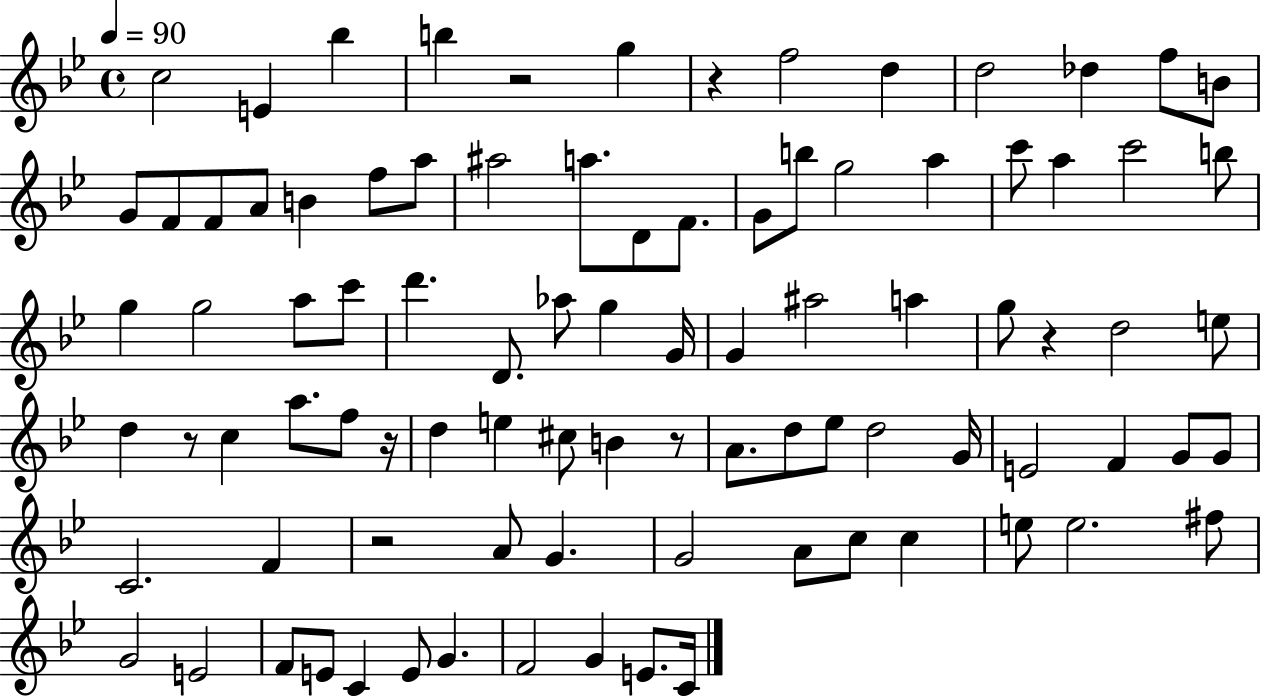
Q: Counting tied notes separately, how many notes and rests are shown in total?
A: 91